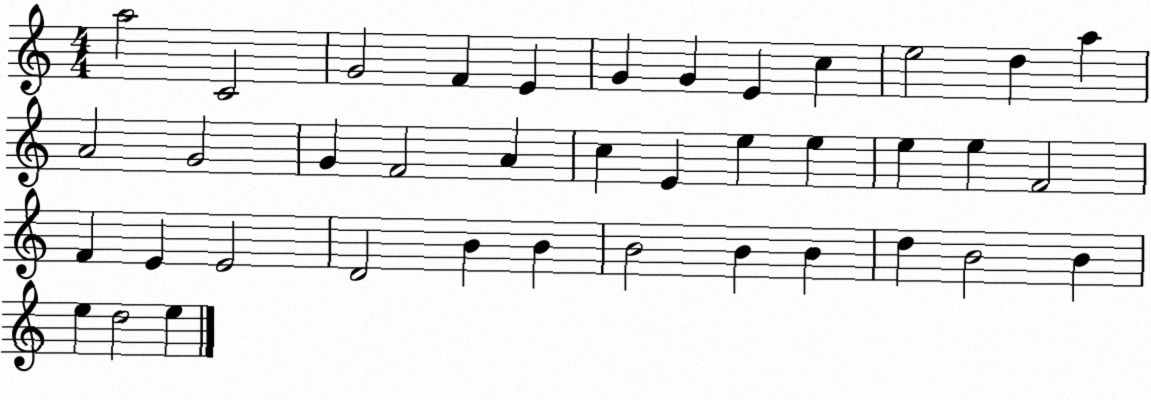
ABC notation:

X:1
T:
M:4/4
L:1/8
K:C
a4 C4 | G4 F2 E2 | G2 G2 E2 c2 | e4 d2 a2 |
A4 G4 | G2 F4 A2 | c2 E2 e2 e2 | e2 e2 F4 |
F2 E2 E4 | D4 B2 B2 | B4 B2 B2 | d2 B4 B2 |
e2 d4 e2 |]